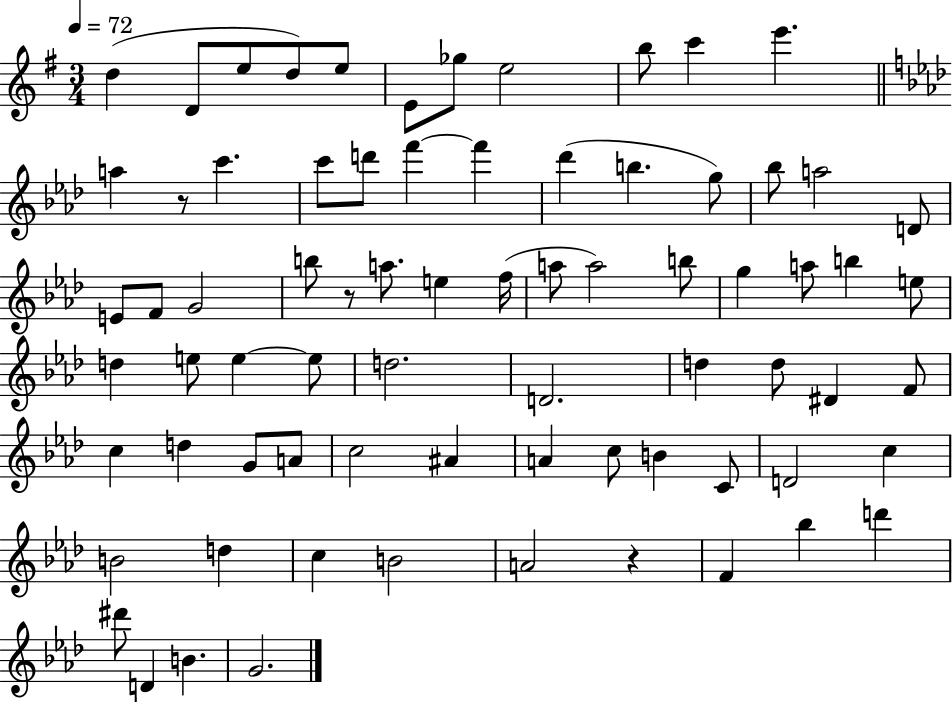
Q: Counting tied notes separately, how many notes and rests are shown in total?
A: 74